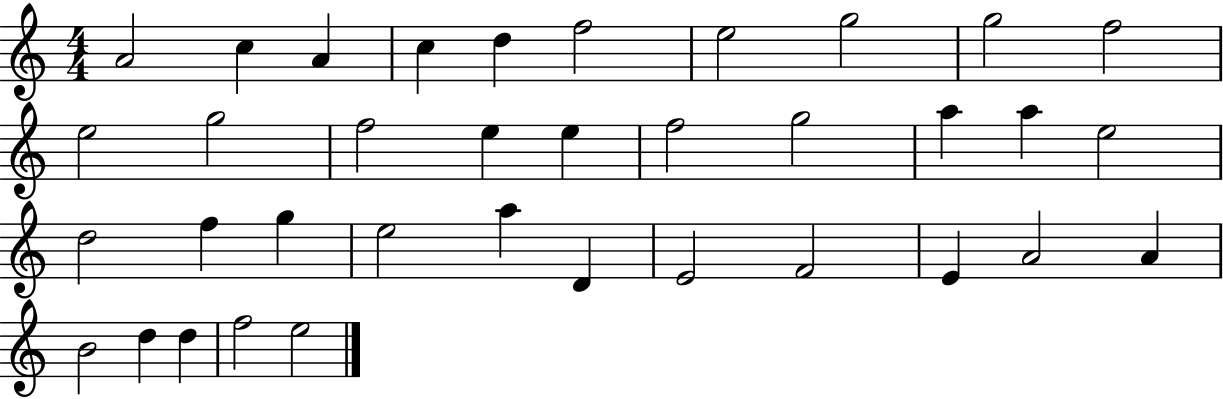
X:1
T:
M:4/4
L:1/8
K:C
A4 c2 A2 | c2 d2 f4 | e4 g4 | g4 f4 |
e4 g4 | f4 e2 e2 | f4 g4 | a2 a2 e4 |
d4 f2 g2 | e4 a2 D2 | E4 F4 | E2 A4 A2 |
B4 d2 d2 | f4 e4 |]